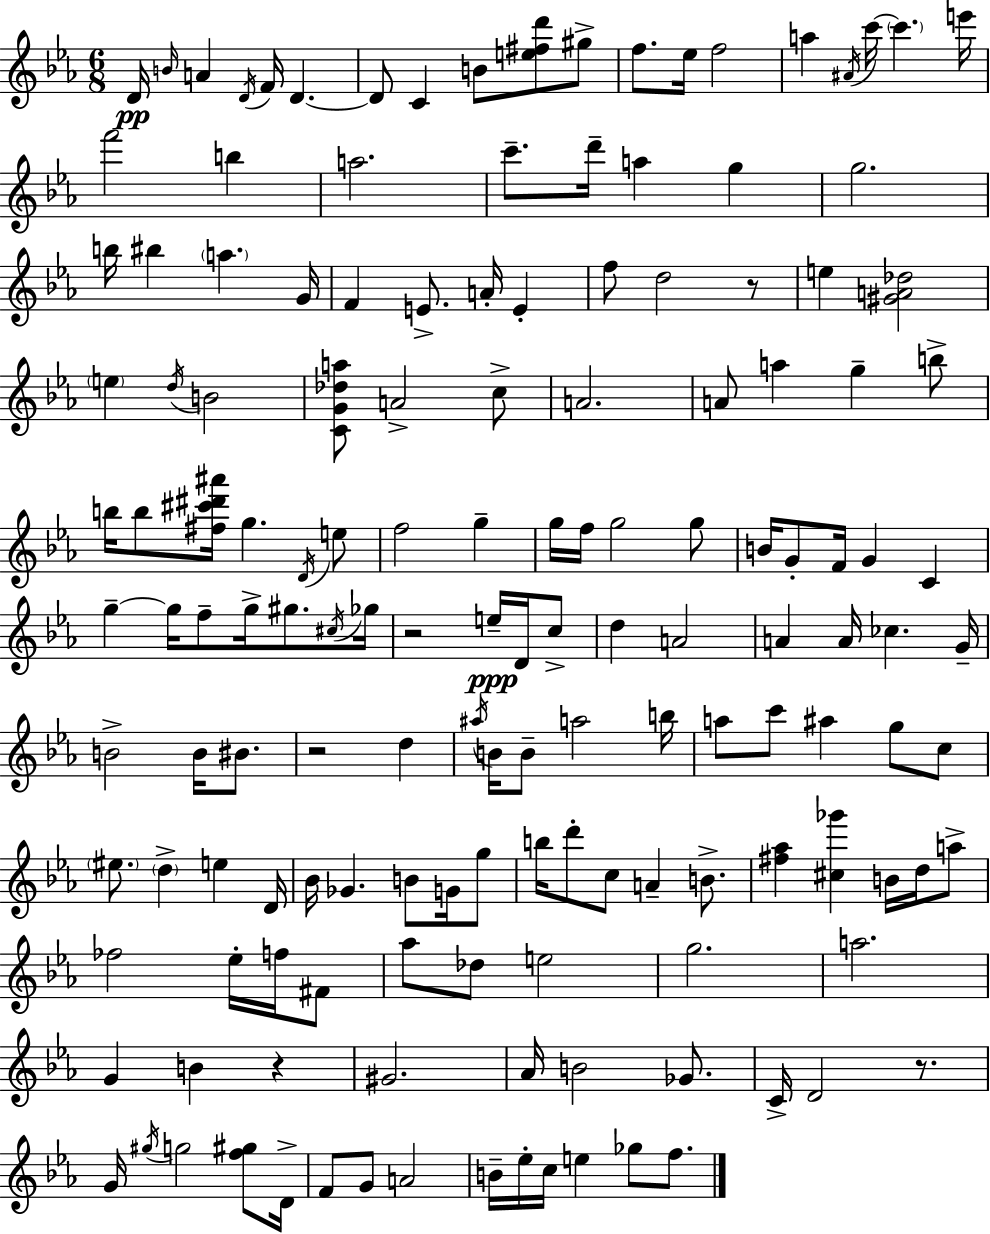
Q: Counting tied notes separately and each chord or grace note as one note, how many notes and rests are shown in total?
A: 152